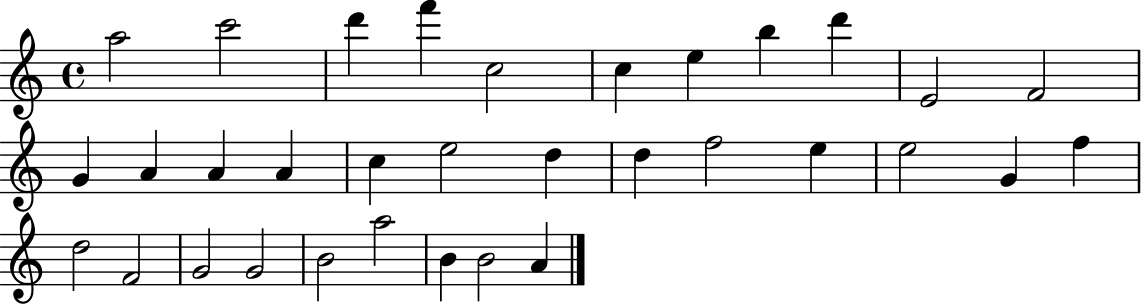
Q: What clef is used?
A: treble